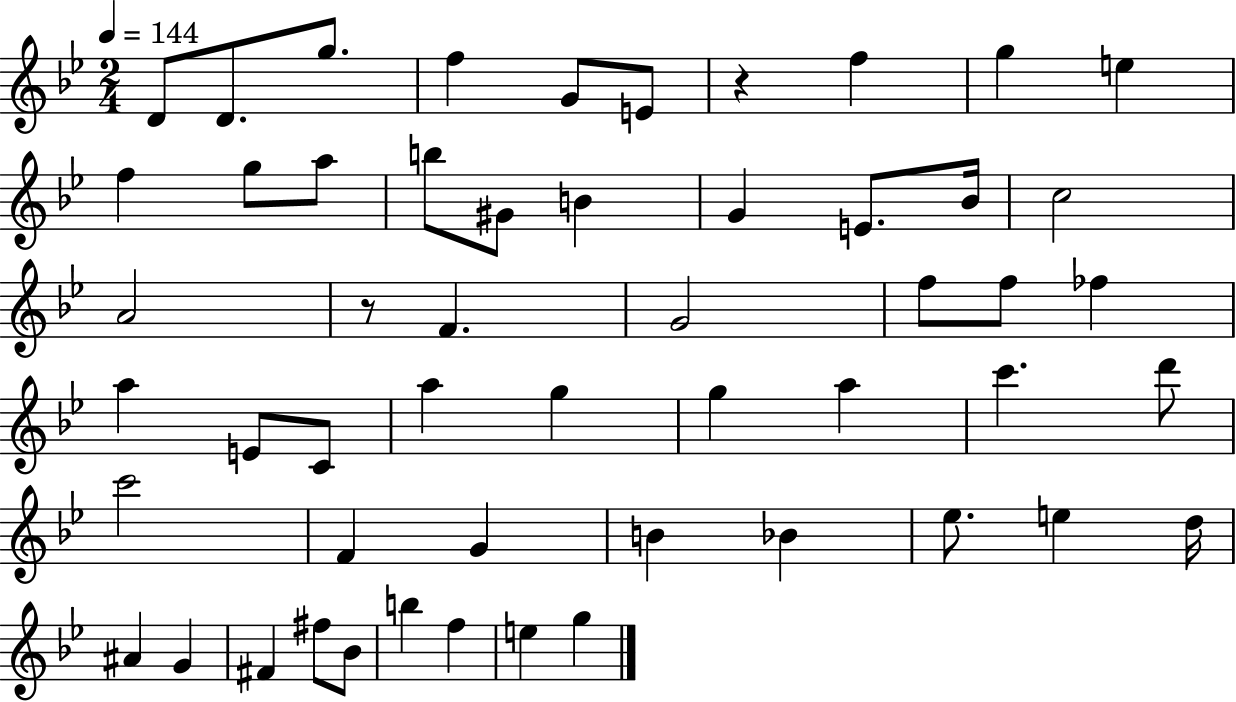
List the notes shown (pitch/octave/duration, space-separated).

D4/e D4/e. G5/e. F5/q G4/e E4/e R/q F5/q G5/q E5/q F5/q G5/e A5/e B5/e G#4/e B4/q G4/q E4/e. Bb4/s C5/h A4/h R/e F4/q. G4/h F5/e F5/e Fb5/q A5/q E4/e C4/e A5/q G5/q G5/q A5/q C6/q. D6/e C6/h F4/q G4/q B4/q Bb4/q Eb5/e. E5/q D5/s A#4/q G4/q F#4/q F#5/e Bb4/e B5/q F5/q E5/q G5/q